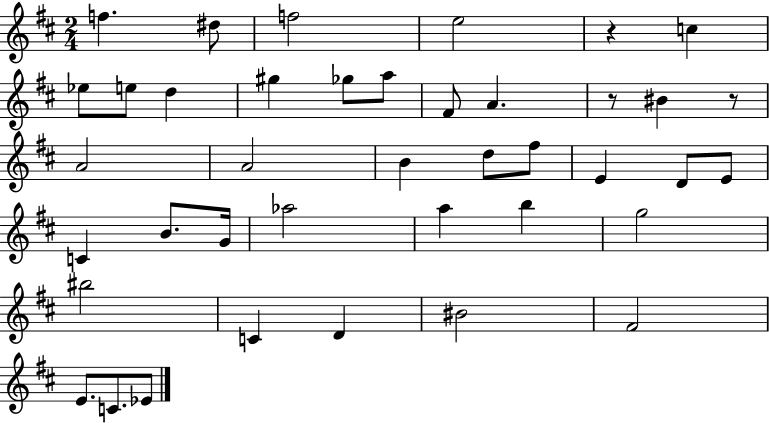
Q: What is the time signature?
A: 2/4